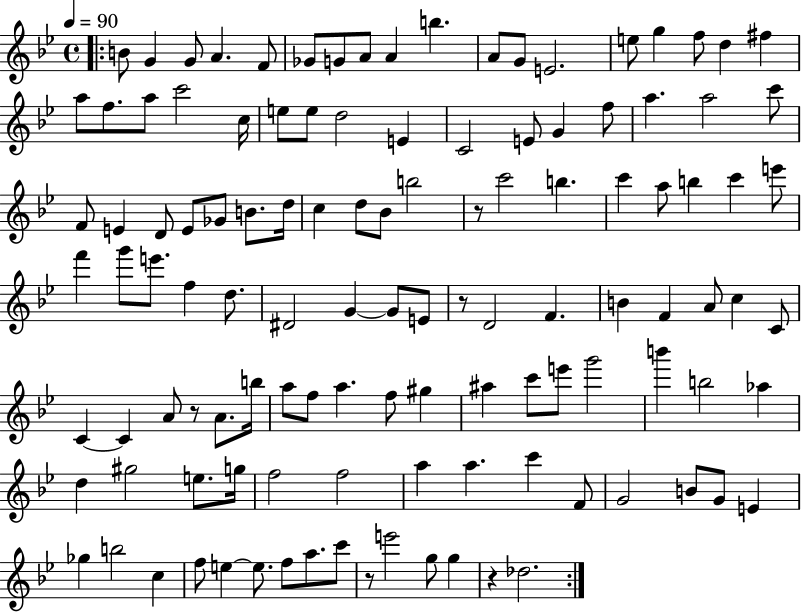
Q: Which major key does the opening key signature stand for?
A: Bb major